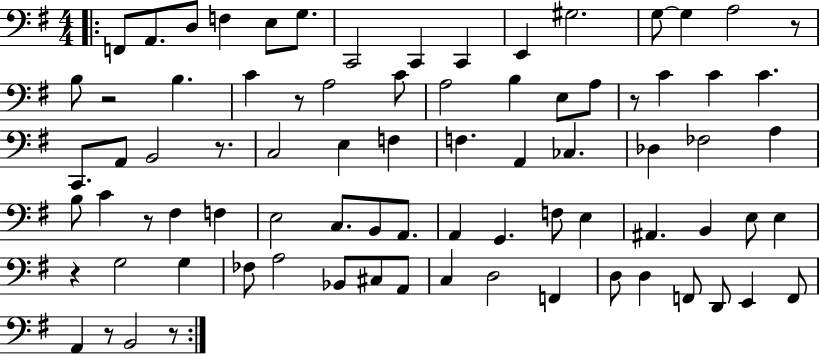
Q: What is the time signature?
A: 4/4